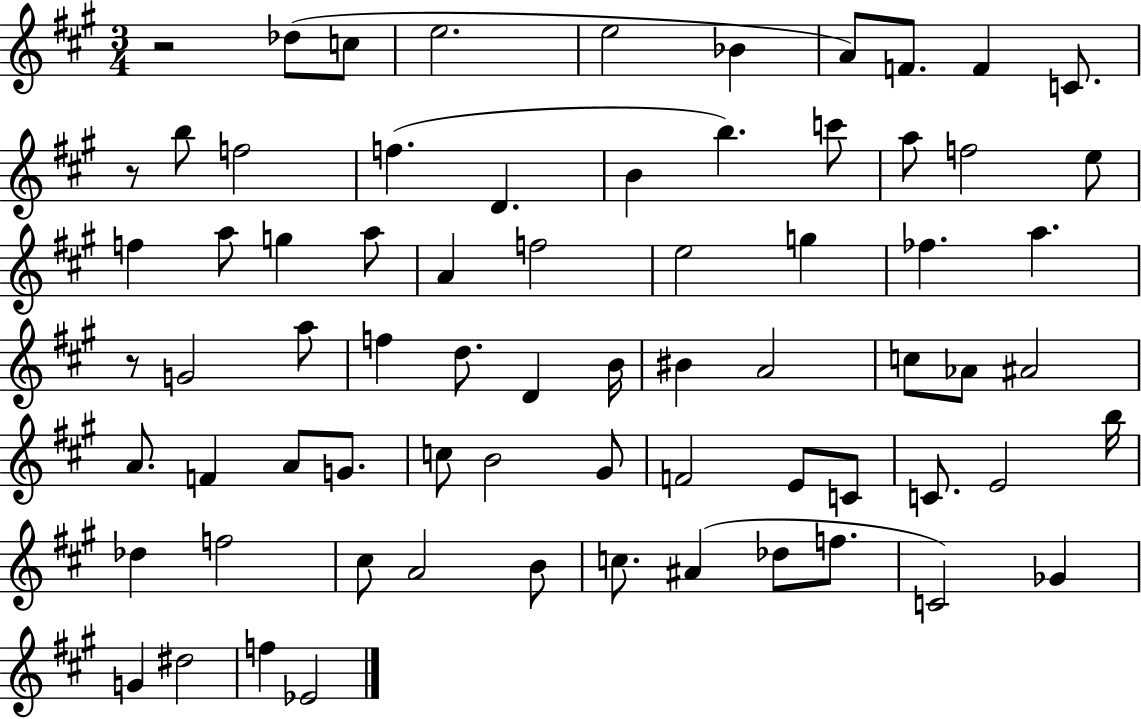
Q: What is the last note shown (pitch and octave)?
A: Eb4